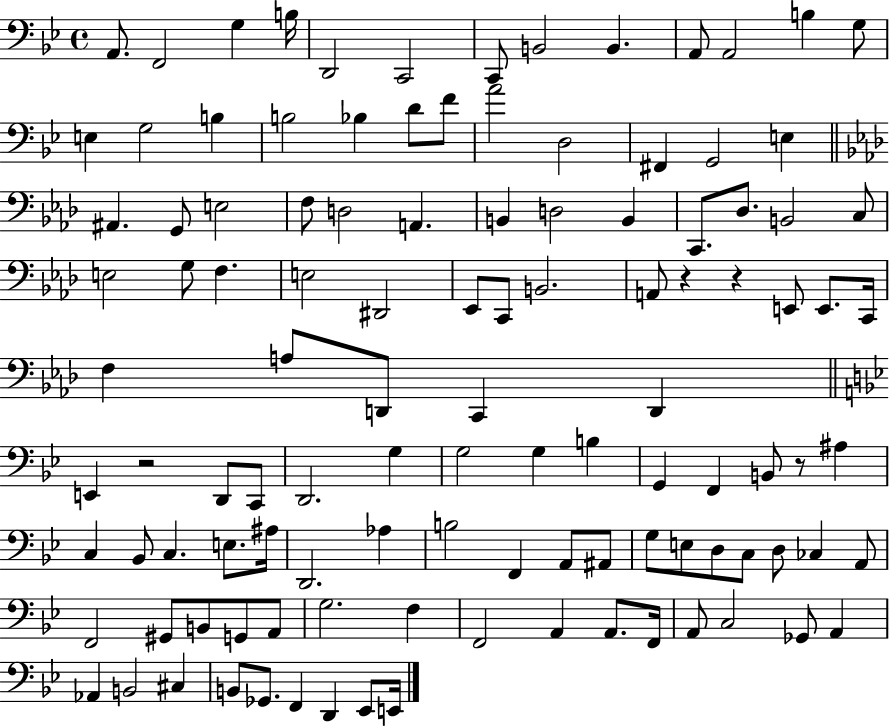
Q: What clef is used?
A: bass